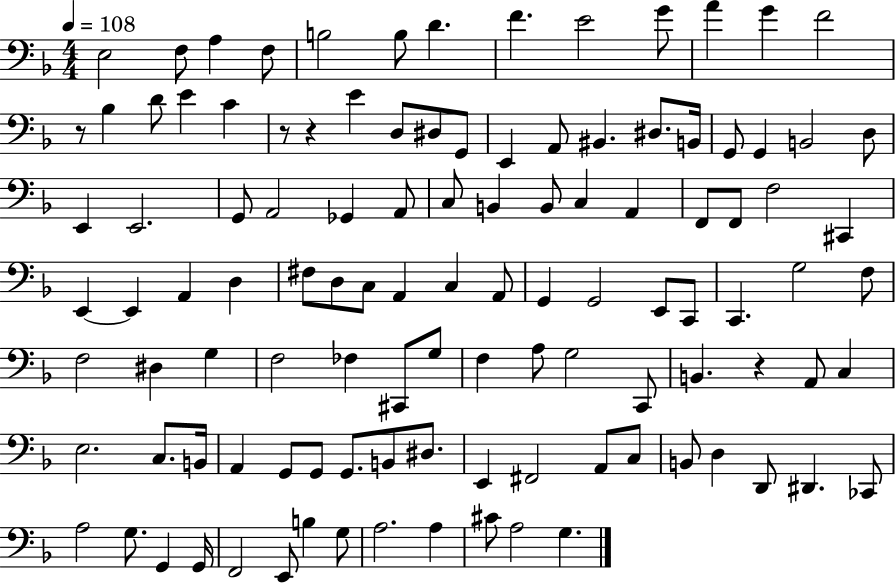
X:1
T:
M:4/4
L:1/8
Q:1/4=108
K:F clef=bass
E,4 F, A,2 F, | =B,4 =B, D3 | F3 E4 G | A2 G2 F4 |
z B,2 D E2 C2 | z z2 E2 D, ^D, G,, | E,,2 A,, ^B,,3 ^D,3/2 =B,,/2 | G,, G,,2 =B,,4 D, |
E,,2 E,,6 | G,, A,,4 _G,,2 A,, | C, =B,,2 =B,, C,2 A,,2 | F,, F,, F,4 ^C,,2 |
E,,2- E,,2 A,,2 D,2 | ^F, D, C, A,,2 C,2 A,, | G,,2 G,,4 E,, C,, | C,,3 G,4 F, |
F,4 ^D,2 G,2 | F,4 _F,2 ^C,, G, | F,2 A, G,4 C,, | =B,,3 z2 A,, C,2 |
E,6 C,3/2 =B,,/2 | A,,2 G,, G,, G,,3/2 =B,, ^D,3/2 | E,,2 ^F,,4 A,, C, | =B,, D,2 D,, ^D,,3 _C,, |
A,4 G,3/2 G,,2 G,,/2 | F,,4 E,, =B,2 G, | A,6 A,2 | ^C A,4 G,3 |]